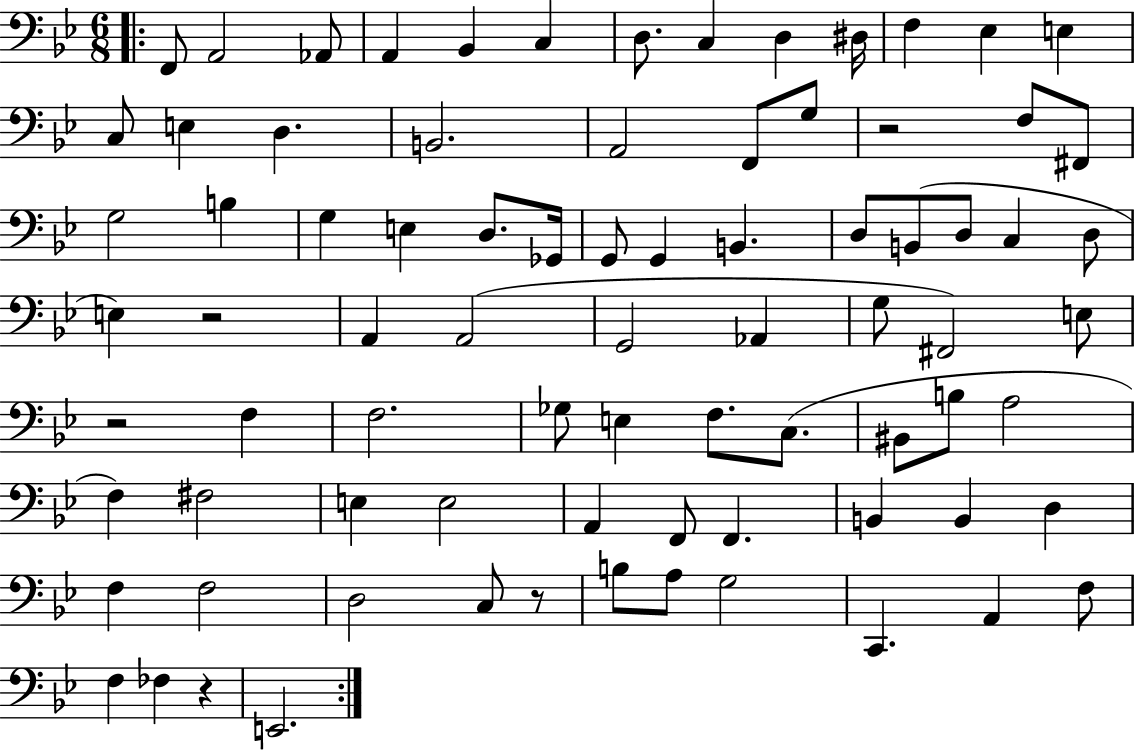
X:1
T:
M:6/8
L:1/8
K:Bb clef=bass
|: F,, A,,4 _A,, | A,,2 B,,2 C,2 | D,3/2 C,2 D,2 ^D,/2 | F,2 E,2 =E,2 |
C, =E,2 D,3 | =B,,6 | A,,4 F,, G, | z4 F, ^F,, |
G,4 =B,2 | G,2 =E,2 D,3/2 _G,,/2 | G,, G,,2 =B,,3 | D, (=B,, D, C,2 D, |
=E,2) z4 | A,,2 (A,,4 | G,,4 _A,,2 | G, ^F,,4) =E, |
z4 F,2 | F,6 | _G, =E,2 F,3/2 (C,3/2 | ^B,, =B, A,4 |
F,2) ^F,4 | =E,2 =E,4 | A,,2 F,, F,,3 | =B,,2 =B,,2 D,2 |
F,2 F,4 | D,4 C, z | =B, A, G,4 | C,,3 A,,2 F, |
F,2 _F,2 z2 | =E,,6 :|